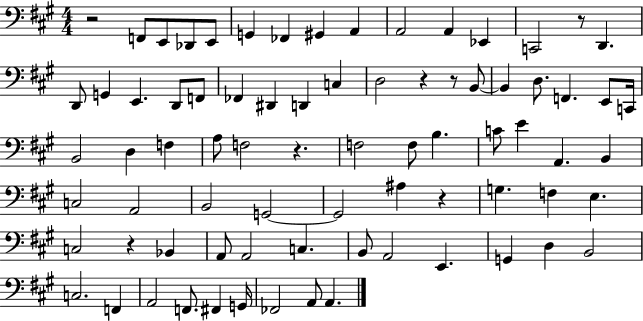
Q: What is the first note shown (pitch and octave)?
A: F2